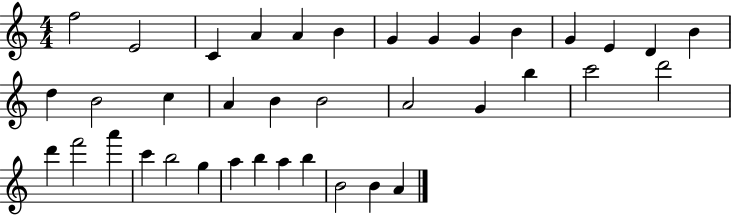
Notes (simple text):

F5/h E4/h C4/q A4/q A4/q B4/q G4/q G4/q G4/q B4/q G4/q E4/q D4/q B4/q D5/q B4/h C5/q A4/q B4/q B4/h A4/h G4/q B5/q C6/h D6/h D6/q F6/h A6/q C6/q B5/h G5/q A5/q B5/q A5/q B5/q B4/h B4/q A4/q